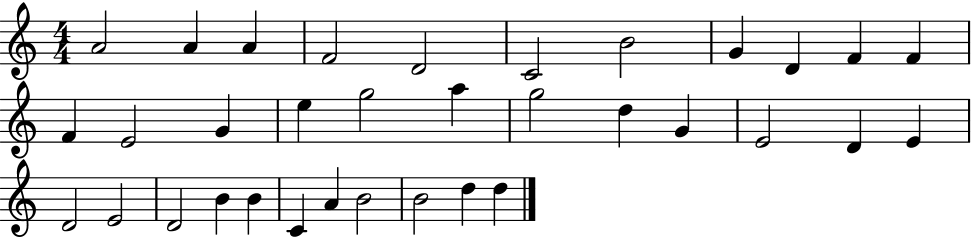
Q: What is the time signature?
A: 4/4